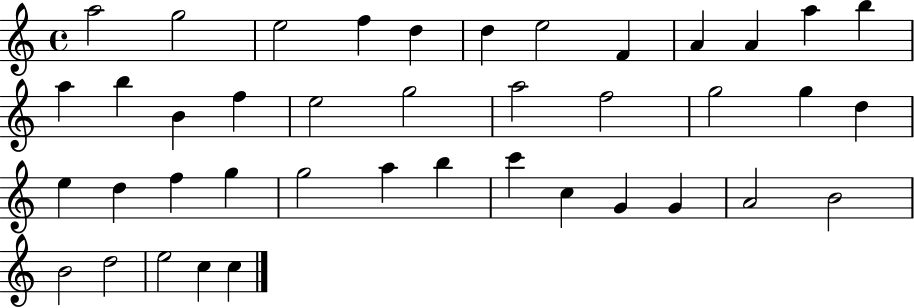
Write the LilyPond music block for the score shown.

{
  \clef treble
  \time 4/4
  \defaultTimeSignature
  \key c \major
  a''2 g''2 | e''2 f''4 d''4 | d''4 e''2 f'4 | a'4 a'4 a''4 b''4 | \break a''4 b''4 b'4 f''4 | e''2 g''2 | a''2 f''2 | g''2 g''4 d''4 | \break e''4 d''4 f''4 g''4 | g''2 a''4 b''4 | c'''4 c''4 g'4 g'4 | a'2 b'2 | \break b'2 d''2 | e''2 c''4 c''4 | \bar "|."
}